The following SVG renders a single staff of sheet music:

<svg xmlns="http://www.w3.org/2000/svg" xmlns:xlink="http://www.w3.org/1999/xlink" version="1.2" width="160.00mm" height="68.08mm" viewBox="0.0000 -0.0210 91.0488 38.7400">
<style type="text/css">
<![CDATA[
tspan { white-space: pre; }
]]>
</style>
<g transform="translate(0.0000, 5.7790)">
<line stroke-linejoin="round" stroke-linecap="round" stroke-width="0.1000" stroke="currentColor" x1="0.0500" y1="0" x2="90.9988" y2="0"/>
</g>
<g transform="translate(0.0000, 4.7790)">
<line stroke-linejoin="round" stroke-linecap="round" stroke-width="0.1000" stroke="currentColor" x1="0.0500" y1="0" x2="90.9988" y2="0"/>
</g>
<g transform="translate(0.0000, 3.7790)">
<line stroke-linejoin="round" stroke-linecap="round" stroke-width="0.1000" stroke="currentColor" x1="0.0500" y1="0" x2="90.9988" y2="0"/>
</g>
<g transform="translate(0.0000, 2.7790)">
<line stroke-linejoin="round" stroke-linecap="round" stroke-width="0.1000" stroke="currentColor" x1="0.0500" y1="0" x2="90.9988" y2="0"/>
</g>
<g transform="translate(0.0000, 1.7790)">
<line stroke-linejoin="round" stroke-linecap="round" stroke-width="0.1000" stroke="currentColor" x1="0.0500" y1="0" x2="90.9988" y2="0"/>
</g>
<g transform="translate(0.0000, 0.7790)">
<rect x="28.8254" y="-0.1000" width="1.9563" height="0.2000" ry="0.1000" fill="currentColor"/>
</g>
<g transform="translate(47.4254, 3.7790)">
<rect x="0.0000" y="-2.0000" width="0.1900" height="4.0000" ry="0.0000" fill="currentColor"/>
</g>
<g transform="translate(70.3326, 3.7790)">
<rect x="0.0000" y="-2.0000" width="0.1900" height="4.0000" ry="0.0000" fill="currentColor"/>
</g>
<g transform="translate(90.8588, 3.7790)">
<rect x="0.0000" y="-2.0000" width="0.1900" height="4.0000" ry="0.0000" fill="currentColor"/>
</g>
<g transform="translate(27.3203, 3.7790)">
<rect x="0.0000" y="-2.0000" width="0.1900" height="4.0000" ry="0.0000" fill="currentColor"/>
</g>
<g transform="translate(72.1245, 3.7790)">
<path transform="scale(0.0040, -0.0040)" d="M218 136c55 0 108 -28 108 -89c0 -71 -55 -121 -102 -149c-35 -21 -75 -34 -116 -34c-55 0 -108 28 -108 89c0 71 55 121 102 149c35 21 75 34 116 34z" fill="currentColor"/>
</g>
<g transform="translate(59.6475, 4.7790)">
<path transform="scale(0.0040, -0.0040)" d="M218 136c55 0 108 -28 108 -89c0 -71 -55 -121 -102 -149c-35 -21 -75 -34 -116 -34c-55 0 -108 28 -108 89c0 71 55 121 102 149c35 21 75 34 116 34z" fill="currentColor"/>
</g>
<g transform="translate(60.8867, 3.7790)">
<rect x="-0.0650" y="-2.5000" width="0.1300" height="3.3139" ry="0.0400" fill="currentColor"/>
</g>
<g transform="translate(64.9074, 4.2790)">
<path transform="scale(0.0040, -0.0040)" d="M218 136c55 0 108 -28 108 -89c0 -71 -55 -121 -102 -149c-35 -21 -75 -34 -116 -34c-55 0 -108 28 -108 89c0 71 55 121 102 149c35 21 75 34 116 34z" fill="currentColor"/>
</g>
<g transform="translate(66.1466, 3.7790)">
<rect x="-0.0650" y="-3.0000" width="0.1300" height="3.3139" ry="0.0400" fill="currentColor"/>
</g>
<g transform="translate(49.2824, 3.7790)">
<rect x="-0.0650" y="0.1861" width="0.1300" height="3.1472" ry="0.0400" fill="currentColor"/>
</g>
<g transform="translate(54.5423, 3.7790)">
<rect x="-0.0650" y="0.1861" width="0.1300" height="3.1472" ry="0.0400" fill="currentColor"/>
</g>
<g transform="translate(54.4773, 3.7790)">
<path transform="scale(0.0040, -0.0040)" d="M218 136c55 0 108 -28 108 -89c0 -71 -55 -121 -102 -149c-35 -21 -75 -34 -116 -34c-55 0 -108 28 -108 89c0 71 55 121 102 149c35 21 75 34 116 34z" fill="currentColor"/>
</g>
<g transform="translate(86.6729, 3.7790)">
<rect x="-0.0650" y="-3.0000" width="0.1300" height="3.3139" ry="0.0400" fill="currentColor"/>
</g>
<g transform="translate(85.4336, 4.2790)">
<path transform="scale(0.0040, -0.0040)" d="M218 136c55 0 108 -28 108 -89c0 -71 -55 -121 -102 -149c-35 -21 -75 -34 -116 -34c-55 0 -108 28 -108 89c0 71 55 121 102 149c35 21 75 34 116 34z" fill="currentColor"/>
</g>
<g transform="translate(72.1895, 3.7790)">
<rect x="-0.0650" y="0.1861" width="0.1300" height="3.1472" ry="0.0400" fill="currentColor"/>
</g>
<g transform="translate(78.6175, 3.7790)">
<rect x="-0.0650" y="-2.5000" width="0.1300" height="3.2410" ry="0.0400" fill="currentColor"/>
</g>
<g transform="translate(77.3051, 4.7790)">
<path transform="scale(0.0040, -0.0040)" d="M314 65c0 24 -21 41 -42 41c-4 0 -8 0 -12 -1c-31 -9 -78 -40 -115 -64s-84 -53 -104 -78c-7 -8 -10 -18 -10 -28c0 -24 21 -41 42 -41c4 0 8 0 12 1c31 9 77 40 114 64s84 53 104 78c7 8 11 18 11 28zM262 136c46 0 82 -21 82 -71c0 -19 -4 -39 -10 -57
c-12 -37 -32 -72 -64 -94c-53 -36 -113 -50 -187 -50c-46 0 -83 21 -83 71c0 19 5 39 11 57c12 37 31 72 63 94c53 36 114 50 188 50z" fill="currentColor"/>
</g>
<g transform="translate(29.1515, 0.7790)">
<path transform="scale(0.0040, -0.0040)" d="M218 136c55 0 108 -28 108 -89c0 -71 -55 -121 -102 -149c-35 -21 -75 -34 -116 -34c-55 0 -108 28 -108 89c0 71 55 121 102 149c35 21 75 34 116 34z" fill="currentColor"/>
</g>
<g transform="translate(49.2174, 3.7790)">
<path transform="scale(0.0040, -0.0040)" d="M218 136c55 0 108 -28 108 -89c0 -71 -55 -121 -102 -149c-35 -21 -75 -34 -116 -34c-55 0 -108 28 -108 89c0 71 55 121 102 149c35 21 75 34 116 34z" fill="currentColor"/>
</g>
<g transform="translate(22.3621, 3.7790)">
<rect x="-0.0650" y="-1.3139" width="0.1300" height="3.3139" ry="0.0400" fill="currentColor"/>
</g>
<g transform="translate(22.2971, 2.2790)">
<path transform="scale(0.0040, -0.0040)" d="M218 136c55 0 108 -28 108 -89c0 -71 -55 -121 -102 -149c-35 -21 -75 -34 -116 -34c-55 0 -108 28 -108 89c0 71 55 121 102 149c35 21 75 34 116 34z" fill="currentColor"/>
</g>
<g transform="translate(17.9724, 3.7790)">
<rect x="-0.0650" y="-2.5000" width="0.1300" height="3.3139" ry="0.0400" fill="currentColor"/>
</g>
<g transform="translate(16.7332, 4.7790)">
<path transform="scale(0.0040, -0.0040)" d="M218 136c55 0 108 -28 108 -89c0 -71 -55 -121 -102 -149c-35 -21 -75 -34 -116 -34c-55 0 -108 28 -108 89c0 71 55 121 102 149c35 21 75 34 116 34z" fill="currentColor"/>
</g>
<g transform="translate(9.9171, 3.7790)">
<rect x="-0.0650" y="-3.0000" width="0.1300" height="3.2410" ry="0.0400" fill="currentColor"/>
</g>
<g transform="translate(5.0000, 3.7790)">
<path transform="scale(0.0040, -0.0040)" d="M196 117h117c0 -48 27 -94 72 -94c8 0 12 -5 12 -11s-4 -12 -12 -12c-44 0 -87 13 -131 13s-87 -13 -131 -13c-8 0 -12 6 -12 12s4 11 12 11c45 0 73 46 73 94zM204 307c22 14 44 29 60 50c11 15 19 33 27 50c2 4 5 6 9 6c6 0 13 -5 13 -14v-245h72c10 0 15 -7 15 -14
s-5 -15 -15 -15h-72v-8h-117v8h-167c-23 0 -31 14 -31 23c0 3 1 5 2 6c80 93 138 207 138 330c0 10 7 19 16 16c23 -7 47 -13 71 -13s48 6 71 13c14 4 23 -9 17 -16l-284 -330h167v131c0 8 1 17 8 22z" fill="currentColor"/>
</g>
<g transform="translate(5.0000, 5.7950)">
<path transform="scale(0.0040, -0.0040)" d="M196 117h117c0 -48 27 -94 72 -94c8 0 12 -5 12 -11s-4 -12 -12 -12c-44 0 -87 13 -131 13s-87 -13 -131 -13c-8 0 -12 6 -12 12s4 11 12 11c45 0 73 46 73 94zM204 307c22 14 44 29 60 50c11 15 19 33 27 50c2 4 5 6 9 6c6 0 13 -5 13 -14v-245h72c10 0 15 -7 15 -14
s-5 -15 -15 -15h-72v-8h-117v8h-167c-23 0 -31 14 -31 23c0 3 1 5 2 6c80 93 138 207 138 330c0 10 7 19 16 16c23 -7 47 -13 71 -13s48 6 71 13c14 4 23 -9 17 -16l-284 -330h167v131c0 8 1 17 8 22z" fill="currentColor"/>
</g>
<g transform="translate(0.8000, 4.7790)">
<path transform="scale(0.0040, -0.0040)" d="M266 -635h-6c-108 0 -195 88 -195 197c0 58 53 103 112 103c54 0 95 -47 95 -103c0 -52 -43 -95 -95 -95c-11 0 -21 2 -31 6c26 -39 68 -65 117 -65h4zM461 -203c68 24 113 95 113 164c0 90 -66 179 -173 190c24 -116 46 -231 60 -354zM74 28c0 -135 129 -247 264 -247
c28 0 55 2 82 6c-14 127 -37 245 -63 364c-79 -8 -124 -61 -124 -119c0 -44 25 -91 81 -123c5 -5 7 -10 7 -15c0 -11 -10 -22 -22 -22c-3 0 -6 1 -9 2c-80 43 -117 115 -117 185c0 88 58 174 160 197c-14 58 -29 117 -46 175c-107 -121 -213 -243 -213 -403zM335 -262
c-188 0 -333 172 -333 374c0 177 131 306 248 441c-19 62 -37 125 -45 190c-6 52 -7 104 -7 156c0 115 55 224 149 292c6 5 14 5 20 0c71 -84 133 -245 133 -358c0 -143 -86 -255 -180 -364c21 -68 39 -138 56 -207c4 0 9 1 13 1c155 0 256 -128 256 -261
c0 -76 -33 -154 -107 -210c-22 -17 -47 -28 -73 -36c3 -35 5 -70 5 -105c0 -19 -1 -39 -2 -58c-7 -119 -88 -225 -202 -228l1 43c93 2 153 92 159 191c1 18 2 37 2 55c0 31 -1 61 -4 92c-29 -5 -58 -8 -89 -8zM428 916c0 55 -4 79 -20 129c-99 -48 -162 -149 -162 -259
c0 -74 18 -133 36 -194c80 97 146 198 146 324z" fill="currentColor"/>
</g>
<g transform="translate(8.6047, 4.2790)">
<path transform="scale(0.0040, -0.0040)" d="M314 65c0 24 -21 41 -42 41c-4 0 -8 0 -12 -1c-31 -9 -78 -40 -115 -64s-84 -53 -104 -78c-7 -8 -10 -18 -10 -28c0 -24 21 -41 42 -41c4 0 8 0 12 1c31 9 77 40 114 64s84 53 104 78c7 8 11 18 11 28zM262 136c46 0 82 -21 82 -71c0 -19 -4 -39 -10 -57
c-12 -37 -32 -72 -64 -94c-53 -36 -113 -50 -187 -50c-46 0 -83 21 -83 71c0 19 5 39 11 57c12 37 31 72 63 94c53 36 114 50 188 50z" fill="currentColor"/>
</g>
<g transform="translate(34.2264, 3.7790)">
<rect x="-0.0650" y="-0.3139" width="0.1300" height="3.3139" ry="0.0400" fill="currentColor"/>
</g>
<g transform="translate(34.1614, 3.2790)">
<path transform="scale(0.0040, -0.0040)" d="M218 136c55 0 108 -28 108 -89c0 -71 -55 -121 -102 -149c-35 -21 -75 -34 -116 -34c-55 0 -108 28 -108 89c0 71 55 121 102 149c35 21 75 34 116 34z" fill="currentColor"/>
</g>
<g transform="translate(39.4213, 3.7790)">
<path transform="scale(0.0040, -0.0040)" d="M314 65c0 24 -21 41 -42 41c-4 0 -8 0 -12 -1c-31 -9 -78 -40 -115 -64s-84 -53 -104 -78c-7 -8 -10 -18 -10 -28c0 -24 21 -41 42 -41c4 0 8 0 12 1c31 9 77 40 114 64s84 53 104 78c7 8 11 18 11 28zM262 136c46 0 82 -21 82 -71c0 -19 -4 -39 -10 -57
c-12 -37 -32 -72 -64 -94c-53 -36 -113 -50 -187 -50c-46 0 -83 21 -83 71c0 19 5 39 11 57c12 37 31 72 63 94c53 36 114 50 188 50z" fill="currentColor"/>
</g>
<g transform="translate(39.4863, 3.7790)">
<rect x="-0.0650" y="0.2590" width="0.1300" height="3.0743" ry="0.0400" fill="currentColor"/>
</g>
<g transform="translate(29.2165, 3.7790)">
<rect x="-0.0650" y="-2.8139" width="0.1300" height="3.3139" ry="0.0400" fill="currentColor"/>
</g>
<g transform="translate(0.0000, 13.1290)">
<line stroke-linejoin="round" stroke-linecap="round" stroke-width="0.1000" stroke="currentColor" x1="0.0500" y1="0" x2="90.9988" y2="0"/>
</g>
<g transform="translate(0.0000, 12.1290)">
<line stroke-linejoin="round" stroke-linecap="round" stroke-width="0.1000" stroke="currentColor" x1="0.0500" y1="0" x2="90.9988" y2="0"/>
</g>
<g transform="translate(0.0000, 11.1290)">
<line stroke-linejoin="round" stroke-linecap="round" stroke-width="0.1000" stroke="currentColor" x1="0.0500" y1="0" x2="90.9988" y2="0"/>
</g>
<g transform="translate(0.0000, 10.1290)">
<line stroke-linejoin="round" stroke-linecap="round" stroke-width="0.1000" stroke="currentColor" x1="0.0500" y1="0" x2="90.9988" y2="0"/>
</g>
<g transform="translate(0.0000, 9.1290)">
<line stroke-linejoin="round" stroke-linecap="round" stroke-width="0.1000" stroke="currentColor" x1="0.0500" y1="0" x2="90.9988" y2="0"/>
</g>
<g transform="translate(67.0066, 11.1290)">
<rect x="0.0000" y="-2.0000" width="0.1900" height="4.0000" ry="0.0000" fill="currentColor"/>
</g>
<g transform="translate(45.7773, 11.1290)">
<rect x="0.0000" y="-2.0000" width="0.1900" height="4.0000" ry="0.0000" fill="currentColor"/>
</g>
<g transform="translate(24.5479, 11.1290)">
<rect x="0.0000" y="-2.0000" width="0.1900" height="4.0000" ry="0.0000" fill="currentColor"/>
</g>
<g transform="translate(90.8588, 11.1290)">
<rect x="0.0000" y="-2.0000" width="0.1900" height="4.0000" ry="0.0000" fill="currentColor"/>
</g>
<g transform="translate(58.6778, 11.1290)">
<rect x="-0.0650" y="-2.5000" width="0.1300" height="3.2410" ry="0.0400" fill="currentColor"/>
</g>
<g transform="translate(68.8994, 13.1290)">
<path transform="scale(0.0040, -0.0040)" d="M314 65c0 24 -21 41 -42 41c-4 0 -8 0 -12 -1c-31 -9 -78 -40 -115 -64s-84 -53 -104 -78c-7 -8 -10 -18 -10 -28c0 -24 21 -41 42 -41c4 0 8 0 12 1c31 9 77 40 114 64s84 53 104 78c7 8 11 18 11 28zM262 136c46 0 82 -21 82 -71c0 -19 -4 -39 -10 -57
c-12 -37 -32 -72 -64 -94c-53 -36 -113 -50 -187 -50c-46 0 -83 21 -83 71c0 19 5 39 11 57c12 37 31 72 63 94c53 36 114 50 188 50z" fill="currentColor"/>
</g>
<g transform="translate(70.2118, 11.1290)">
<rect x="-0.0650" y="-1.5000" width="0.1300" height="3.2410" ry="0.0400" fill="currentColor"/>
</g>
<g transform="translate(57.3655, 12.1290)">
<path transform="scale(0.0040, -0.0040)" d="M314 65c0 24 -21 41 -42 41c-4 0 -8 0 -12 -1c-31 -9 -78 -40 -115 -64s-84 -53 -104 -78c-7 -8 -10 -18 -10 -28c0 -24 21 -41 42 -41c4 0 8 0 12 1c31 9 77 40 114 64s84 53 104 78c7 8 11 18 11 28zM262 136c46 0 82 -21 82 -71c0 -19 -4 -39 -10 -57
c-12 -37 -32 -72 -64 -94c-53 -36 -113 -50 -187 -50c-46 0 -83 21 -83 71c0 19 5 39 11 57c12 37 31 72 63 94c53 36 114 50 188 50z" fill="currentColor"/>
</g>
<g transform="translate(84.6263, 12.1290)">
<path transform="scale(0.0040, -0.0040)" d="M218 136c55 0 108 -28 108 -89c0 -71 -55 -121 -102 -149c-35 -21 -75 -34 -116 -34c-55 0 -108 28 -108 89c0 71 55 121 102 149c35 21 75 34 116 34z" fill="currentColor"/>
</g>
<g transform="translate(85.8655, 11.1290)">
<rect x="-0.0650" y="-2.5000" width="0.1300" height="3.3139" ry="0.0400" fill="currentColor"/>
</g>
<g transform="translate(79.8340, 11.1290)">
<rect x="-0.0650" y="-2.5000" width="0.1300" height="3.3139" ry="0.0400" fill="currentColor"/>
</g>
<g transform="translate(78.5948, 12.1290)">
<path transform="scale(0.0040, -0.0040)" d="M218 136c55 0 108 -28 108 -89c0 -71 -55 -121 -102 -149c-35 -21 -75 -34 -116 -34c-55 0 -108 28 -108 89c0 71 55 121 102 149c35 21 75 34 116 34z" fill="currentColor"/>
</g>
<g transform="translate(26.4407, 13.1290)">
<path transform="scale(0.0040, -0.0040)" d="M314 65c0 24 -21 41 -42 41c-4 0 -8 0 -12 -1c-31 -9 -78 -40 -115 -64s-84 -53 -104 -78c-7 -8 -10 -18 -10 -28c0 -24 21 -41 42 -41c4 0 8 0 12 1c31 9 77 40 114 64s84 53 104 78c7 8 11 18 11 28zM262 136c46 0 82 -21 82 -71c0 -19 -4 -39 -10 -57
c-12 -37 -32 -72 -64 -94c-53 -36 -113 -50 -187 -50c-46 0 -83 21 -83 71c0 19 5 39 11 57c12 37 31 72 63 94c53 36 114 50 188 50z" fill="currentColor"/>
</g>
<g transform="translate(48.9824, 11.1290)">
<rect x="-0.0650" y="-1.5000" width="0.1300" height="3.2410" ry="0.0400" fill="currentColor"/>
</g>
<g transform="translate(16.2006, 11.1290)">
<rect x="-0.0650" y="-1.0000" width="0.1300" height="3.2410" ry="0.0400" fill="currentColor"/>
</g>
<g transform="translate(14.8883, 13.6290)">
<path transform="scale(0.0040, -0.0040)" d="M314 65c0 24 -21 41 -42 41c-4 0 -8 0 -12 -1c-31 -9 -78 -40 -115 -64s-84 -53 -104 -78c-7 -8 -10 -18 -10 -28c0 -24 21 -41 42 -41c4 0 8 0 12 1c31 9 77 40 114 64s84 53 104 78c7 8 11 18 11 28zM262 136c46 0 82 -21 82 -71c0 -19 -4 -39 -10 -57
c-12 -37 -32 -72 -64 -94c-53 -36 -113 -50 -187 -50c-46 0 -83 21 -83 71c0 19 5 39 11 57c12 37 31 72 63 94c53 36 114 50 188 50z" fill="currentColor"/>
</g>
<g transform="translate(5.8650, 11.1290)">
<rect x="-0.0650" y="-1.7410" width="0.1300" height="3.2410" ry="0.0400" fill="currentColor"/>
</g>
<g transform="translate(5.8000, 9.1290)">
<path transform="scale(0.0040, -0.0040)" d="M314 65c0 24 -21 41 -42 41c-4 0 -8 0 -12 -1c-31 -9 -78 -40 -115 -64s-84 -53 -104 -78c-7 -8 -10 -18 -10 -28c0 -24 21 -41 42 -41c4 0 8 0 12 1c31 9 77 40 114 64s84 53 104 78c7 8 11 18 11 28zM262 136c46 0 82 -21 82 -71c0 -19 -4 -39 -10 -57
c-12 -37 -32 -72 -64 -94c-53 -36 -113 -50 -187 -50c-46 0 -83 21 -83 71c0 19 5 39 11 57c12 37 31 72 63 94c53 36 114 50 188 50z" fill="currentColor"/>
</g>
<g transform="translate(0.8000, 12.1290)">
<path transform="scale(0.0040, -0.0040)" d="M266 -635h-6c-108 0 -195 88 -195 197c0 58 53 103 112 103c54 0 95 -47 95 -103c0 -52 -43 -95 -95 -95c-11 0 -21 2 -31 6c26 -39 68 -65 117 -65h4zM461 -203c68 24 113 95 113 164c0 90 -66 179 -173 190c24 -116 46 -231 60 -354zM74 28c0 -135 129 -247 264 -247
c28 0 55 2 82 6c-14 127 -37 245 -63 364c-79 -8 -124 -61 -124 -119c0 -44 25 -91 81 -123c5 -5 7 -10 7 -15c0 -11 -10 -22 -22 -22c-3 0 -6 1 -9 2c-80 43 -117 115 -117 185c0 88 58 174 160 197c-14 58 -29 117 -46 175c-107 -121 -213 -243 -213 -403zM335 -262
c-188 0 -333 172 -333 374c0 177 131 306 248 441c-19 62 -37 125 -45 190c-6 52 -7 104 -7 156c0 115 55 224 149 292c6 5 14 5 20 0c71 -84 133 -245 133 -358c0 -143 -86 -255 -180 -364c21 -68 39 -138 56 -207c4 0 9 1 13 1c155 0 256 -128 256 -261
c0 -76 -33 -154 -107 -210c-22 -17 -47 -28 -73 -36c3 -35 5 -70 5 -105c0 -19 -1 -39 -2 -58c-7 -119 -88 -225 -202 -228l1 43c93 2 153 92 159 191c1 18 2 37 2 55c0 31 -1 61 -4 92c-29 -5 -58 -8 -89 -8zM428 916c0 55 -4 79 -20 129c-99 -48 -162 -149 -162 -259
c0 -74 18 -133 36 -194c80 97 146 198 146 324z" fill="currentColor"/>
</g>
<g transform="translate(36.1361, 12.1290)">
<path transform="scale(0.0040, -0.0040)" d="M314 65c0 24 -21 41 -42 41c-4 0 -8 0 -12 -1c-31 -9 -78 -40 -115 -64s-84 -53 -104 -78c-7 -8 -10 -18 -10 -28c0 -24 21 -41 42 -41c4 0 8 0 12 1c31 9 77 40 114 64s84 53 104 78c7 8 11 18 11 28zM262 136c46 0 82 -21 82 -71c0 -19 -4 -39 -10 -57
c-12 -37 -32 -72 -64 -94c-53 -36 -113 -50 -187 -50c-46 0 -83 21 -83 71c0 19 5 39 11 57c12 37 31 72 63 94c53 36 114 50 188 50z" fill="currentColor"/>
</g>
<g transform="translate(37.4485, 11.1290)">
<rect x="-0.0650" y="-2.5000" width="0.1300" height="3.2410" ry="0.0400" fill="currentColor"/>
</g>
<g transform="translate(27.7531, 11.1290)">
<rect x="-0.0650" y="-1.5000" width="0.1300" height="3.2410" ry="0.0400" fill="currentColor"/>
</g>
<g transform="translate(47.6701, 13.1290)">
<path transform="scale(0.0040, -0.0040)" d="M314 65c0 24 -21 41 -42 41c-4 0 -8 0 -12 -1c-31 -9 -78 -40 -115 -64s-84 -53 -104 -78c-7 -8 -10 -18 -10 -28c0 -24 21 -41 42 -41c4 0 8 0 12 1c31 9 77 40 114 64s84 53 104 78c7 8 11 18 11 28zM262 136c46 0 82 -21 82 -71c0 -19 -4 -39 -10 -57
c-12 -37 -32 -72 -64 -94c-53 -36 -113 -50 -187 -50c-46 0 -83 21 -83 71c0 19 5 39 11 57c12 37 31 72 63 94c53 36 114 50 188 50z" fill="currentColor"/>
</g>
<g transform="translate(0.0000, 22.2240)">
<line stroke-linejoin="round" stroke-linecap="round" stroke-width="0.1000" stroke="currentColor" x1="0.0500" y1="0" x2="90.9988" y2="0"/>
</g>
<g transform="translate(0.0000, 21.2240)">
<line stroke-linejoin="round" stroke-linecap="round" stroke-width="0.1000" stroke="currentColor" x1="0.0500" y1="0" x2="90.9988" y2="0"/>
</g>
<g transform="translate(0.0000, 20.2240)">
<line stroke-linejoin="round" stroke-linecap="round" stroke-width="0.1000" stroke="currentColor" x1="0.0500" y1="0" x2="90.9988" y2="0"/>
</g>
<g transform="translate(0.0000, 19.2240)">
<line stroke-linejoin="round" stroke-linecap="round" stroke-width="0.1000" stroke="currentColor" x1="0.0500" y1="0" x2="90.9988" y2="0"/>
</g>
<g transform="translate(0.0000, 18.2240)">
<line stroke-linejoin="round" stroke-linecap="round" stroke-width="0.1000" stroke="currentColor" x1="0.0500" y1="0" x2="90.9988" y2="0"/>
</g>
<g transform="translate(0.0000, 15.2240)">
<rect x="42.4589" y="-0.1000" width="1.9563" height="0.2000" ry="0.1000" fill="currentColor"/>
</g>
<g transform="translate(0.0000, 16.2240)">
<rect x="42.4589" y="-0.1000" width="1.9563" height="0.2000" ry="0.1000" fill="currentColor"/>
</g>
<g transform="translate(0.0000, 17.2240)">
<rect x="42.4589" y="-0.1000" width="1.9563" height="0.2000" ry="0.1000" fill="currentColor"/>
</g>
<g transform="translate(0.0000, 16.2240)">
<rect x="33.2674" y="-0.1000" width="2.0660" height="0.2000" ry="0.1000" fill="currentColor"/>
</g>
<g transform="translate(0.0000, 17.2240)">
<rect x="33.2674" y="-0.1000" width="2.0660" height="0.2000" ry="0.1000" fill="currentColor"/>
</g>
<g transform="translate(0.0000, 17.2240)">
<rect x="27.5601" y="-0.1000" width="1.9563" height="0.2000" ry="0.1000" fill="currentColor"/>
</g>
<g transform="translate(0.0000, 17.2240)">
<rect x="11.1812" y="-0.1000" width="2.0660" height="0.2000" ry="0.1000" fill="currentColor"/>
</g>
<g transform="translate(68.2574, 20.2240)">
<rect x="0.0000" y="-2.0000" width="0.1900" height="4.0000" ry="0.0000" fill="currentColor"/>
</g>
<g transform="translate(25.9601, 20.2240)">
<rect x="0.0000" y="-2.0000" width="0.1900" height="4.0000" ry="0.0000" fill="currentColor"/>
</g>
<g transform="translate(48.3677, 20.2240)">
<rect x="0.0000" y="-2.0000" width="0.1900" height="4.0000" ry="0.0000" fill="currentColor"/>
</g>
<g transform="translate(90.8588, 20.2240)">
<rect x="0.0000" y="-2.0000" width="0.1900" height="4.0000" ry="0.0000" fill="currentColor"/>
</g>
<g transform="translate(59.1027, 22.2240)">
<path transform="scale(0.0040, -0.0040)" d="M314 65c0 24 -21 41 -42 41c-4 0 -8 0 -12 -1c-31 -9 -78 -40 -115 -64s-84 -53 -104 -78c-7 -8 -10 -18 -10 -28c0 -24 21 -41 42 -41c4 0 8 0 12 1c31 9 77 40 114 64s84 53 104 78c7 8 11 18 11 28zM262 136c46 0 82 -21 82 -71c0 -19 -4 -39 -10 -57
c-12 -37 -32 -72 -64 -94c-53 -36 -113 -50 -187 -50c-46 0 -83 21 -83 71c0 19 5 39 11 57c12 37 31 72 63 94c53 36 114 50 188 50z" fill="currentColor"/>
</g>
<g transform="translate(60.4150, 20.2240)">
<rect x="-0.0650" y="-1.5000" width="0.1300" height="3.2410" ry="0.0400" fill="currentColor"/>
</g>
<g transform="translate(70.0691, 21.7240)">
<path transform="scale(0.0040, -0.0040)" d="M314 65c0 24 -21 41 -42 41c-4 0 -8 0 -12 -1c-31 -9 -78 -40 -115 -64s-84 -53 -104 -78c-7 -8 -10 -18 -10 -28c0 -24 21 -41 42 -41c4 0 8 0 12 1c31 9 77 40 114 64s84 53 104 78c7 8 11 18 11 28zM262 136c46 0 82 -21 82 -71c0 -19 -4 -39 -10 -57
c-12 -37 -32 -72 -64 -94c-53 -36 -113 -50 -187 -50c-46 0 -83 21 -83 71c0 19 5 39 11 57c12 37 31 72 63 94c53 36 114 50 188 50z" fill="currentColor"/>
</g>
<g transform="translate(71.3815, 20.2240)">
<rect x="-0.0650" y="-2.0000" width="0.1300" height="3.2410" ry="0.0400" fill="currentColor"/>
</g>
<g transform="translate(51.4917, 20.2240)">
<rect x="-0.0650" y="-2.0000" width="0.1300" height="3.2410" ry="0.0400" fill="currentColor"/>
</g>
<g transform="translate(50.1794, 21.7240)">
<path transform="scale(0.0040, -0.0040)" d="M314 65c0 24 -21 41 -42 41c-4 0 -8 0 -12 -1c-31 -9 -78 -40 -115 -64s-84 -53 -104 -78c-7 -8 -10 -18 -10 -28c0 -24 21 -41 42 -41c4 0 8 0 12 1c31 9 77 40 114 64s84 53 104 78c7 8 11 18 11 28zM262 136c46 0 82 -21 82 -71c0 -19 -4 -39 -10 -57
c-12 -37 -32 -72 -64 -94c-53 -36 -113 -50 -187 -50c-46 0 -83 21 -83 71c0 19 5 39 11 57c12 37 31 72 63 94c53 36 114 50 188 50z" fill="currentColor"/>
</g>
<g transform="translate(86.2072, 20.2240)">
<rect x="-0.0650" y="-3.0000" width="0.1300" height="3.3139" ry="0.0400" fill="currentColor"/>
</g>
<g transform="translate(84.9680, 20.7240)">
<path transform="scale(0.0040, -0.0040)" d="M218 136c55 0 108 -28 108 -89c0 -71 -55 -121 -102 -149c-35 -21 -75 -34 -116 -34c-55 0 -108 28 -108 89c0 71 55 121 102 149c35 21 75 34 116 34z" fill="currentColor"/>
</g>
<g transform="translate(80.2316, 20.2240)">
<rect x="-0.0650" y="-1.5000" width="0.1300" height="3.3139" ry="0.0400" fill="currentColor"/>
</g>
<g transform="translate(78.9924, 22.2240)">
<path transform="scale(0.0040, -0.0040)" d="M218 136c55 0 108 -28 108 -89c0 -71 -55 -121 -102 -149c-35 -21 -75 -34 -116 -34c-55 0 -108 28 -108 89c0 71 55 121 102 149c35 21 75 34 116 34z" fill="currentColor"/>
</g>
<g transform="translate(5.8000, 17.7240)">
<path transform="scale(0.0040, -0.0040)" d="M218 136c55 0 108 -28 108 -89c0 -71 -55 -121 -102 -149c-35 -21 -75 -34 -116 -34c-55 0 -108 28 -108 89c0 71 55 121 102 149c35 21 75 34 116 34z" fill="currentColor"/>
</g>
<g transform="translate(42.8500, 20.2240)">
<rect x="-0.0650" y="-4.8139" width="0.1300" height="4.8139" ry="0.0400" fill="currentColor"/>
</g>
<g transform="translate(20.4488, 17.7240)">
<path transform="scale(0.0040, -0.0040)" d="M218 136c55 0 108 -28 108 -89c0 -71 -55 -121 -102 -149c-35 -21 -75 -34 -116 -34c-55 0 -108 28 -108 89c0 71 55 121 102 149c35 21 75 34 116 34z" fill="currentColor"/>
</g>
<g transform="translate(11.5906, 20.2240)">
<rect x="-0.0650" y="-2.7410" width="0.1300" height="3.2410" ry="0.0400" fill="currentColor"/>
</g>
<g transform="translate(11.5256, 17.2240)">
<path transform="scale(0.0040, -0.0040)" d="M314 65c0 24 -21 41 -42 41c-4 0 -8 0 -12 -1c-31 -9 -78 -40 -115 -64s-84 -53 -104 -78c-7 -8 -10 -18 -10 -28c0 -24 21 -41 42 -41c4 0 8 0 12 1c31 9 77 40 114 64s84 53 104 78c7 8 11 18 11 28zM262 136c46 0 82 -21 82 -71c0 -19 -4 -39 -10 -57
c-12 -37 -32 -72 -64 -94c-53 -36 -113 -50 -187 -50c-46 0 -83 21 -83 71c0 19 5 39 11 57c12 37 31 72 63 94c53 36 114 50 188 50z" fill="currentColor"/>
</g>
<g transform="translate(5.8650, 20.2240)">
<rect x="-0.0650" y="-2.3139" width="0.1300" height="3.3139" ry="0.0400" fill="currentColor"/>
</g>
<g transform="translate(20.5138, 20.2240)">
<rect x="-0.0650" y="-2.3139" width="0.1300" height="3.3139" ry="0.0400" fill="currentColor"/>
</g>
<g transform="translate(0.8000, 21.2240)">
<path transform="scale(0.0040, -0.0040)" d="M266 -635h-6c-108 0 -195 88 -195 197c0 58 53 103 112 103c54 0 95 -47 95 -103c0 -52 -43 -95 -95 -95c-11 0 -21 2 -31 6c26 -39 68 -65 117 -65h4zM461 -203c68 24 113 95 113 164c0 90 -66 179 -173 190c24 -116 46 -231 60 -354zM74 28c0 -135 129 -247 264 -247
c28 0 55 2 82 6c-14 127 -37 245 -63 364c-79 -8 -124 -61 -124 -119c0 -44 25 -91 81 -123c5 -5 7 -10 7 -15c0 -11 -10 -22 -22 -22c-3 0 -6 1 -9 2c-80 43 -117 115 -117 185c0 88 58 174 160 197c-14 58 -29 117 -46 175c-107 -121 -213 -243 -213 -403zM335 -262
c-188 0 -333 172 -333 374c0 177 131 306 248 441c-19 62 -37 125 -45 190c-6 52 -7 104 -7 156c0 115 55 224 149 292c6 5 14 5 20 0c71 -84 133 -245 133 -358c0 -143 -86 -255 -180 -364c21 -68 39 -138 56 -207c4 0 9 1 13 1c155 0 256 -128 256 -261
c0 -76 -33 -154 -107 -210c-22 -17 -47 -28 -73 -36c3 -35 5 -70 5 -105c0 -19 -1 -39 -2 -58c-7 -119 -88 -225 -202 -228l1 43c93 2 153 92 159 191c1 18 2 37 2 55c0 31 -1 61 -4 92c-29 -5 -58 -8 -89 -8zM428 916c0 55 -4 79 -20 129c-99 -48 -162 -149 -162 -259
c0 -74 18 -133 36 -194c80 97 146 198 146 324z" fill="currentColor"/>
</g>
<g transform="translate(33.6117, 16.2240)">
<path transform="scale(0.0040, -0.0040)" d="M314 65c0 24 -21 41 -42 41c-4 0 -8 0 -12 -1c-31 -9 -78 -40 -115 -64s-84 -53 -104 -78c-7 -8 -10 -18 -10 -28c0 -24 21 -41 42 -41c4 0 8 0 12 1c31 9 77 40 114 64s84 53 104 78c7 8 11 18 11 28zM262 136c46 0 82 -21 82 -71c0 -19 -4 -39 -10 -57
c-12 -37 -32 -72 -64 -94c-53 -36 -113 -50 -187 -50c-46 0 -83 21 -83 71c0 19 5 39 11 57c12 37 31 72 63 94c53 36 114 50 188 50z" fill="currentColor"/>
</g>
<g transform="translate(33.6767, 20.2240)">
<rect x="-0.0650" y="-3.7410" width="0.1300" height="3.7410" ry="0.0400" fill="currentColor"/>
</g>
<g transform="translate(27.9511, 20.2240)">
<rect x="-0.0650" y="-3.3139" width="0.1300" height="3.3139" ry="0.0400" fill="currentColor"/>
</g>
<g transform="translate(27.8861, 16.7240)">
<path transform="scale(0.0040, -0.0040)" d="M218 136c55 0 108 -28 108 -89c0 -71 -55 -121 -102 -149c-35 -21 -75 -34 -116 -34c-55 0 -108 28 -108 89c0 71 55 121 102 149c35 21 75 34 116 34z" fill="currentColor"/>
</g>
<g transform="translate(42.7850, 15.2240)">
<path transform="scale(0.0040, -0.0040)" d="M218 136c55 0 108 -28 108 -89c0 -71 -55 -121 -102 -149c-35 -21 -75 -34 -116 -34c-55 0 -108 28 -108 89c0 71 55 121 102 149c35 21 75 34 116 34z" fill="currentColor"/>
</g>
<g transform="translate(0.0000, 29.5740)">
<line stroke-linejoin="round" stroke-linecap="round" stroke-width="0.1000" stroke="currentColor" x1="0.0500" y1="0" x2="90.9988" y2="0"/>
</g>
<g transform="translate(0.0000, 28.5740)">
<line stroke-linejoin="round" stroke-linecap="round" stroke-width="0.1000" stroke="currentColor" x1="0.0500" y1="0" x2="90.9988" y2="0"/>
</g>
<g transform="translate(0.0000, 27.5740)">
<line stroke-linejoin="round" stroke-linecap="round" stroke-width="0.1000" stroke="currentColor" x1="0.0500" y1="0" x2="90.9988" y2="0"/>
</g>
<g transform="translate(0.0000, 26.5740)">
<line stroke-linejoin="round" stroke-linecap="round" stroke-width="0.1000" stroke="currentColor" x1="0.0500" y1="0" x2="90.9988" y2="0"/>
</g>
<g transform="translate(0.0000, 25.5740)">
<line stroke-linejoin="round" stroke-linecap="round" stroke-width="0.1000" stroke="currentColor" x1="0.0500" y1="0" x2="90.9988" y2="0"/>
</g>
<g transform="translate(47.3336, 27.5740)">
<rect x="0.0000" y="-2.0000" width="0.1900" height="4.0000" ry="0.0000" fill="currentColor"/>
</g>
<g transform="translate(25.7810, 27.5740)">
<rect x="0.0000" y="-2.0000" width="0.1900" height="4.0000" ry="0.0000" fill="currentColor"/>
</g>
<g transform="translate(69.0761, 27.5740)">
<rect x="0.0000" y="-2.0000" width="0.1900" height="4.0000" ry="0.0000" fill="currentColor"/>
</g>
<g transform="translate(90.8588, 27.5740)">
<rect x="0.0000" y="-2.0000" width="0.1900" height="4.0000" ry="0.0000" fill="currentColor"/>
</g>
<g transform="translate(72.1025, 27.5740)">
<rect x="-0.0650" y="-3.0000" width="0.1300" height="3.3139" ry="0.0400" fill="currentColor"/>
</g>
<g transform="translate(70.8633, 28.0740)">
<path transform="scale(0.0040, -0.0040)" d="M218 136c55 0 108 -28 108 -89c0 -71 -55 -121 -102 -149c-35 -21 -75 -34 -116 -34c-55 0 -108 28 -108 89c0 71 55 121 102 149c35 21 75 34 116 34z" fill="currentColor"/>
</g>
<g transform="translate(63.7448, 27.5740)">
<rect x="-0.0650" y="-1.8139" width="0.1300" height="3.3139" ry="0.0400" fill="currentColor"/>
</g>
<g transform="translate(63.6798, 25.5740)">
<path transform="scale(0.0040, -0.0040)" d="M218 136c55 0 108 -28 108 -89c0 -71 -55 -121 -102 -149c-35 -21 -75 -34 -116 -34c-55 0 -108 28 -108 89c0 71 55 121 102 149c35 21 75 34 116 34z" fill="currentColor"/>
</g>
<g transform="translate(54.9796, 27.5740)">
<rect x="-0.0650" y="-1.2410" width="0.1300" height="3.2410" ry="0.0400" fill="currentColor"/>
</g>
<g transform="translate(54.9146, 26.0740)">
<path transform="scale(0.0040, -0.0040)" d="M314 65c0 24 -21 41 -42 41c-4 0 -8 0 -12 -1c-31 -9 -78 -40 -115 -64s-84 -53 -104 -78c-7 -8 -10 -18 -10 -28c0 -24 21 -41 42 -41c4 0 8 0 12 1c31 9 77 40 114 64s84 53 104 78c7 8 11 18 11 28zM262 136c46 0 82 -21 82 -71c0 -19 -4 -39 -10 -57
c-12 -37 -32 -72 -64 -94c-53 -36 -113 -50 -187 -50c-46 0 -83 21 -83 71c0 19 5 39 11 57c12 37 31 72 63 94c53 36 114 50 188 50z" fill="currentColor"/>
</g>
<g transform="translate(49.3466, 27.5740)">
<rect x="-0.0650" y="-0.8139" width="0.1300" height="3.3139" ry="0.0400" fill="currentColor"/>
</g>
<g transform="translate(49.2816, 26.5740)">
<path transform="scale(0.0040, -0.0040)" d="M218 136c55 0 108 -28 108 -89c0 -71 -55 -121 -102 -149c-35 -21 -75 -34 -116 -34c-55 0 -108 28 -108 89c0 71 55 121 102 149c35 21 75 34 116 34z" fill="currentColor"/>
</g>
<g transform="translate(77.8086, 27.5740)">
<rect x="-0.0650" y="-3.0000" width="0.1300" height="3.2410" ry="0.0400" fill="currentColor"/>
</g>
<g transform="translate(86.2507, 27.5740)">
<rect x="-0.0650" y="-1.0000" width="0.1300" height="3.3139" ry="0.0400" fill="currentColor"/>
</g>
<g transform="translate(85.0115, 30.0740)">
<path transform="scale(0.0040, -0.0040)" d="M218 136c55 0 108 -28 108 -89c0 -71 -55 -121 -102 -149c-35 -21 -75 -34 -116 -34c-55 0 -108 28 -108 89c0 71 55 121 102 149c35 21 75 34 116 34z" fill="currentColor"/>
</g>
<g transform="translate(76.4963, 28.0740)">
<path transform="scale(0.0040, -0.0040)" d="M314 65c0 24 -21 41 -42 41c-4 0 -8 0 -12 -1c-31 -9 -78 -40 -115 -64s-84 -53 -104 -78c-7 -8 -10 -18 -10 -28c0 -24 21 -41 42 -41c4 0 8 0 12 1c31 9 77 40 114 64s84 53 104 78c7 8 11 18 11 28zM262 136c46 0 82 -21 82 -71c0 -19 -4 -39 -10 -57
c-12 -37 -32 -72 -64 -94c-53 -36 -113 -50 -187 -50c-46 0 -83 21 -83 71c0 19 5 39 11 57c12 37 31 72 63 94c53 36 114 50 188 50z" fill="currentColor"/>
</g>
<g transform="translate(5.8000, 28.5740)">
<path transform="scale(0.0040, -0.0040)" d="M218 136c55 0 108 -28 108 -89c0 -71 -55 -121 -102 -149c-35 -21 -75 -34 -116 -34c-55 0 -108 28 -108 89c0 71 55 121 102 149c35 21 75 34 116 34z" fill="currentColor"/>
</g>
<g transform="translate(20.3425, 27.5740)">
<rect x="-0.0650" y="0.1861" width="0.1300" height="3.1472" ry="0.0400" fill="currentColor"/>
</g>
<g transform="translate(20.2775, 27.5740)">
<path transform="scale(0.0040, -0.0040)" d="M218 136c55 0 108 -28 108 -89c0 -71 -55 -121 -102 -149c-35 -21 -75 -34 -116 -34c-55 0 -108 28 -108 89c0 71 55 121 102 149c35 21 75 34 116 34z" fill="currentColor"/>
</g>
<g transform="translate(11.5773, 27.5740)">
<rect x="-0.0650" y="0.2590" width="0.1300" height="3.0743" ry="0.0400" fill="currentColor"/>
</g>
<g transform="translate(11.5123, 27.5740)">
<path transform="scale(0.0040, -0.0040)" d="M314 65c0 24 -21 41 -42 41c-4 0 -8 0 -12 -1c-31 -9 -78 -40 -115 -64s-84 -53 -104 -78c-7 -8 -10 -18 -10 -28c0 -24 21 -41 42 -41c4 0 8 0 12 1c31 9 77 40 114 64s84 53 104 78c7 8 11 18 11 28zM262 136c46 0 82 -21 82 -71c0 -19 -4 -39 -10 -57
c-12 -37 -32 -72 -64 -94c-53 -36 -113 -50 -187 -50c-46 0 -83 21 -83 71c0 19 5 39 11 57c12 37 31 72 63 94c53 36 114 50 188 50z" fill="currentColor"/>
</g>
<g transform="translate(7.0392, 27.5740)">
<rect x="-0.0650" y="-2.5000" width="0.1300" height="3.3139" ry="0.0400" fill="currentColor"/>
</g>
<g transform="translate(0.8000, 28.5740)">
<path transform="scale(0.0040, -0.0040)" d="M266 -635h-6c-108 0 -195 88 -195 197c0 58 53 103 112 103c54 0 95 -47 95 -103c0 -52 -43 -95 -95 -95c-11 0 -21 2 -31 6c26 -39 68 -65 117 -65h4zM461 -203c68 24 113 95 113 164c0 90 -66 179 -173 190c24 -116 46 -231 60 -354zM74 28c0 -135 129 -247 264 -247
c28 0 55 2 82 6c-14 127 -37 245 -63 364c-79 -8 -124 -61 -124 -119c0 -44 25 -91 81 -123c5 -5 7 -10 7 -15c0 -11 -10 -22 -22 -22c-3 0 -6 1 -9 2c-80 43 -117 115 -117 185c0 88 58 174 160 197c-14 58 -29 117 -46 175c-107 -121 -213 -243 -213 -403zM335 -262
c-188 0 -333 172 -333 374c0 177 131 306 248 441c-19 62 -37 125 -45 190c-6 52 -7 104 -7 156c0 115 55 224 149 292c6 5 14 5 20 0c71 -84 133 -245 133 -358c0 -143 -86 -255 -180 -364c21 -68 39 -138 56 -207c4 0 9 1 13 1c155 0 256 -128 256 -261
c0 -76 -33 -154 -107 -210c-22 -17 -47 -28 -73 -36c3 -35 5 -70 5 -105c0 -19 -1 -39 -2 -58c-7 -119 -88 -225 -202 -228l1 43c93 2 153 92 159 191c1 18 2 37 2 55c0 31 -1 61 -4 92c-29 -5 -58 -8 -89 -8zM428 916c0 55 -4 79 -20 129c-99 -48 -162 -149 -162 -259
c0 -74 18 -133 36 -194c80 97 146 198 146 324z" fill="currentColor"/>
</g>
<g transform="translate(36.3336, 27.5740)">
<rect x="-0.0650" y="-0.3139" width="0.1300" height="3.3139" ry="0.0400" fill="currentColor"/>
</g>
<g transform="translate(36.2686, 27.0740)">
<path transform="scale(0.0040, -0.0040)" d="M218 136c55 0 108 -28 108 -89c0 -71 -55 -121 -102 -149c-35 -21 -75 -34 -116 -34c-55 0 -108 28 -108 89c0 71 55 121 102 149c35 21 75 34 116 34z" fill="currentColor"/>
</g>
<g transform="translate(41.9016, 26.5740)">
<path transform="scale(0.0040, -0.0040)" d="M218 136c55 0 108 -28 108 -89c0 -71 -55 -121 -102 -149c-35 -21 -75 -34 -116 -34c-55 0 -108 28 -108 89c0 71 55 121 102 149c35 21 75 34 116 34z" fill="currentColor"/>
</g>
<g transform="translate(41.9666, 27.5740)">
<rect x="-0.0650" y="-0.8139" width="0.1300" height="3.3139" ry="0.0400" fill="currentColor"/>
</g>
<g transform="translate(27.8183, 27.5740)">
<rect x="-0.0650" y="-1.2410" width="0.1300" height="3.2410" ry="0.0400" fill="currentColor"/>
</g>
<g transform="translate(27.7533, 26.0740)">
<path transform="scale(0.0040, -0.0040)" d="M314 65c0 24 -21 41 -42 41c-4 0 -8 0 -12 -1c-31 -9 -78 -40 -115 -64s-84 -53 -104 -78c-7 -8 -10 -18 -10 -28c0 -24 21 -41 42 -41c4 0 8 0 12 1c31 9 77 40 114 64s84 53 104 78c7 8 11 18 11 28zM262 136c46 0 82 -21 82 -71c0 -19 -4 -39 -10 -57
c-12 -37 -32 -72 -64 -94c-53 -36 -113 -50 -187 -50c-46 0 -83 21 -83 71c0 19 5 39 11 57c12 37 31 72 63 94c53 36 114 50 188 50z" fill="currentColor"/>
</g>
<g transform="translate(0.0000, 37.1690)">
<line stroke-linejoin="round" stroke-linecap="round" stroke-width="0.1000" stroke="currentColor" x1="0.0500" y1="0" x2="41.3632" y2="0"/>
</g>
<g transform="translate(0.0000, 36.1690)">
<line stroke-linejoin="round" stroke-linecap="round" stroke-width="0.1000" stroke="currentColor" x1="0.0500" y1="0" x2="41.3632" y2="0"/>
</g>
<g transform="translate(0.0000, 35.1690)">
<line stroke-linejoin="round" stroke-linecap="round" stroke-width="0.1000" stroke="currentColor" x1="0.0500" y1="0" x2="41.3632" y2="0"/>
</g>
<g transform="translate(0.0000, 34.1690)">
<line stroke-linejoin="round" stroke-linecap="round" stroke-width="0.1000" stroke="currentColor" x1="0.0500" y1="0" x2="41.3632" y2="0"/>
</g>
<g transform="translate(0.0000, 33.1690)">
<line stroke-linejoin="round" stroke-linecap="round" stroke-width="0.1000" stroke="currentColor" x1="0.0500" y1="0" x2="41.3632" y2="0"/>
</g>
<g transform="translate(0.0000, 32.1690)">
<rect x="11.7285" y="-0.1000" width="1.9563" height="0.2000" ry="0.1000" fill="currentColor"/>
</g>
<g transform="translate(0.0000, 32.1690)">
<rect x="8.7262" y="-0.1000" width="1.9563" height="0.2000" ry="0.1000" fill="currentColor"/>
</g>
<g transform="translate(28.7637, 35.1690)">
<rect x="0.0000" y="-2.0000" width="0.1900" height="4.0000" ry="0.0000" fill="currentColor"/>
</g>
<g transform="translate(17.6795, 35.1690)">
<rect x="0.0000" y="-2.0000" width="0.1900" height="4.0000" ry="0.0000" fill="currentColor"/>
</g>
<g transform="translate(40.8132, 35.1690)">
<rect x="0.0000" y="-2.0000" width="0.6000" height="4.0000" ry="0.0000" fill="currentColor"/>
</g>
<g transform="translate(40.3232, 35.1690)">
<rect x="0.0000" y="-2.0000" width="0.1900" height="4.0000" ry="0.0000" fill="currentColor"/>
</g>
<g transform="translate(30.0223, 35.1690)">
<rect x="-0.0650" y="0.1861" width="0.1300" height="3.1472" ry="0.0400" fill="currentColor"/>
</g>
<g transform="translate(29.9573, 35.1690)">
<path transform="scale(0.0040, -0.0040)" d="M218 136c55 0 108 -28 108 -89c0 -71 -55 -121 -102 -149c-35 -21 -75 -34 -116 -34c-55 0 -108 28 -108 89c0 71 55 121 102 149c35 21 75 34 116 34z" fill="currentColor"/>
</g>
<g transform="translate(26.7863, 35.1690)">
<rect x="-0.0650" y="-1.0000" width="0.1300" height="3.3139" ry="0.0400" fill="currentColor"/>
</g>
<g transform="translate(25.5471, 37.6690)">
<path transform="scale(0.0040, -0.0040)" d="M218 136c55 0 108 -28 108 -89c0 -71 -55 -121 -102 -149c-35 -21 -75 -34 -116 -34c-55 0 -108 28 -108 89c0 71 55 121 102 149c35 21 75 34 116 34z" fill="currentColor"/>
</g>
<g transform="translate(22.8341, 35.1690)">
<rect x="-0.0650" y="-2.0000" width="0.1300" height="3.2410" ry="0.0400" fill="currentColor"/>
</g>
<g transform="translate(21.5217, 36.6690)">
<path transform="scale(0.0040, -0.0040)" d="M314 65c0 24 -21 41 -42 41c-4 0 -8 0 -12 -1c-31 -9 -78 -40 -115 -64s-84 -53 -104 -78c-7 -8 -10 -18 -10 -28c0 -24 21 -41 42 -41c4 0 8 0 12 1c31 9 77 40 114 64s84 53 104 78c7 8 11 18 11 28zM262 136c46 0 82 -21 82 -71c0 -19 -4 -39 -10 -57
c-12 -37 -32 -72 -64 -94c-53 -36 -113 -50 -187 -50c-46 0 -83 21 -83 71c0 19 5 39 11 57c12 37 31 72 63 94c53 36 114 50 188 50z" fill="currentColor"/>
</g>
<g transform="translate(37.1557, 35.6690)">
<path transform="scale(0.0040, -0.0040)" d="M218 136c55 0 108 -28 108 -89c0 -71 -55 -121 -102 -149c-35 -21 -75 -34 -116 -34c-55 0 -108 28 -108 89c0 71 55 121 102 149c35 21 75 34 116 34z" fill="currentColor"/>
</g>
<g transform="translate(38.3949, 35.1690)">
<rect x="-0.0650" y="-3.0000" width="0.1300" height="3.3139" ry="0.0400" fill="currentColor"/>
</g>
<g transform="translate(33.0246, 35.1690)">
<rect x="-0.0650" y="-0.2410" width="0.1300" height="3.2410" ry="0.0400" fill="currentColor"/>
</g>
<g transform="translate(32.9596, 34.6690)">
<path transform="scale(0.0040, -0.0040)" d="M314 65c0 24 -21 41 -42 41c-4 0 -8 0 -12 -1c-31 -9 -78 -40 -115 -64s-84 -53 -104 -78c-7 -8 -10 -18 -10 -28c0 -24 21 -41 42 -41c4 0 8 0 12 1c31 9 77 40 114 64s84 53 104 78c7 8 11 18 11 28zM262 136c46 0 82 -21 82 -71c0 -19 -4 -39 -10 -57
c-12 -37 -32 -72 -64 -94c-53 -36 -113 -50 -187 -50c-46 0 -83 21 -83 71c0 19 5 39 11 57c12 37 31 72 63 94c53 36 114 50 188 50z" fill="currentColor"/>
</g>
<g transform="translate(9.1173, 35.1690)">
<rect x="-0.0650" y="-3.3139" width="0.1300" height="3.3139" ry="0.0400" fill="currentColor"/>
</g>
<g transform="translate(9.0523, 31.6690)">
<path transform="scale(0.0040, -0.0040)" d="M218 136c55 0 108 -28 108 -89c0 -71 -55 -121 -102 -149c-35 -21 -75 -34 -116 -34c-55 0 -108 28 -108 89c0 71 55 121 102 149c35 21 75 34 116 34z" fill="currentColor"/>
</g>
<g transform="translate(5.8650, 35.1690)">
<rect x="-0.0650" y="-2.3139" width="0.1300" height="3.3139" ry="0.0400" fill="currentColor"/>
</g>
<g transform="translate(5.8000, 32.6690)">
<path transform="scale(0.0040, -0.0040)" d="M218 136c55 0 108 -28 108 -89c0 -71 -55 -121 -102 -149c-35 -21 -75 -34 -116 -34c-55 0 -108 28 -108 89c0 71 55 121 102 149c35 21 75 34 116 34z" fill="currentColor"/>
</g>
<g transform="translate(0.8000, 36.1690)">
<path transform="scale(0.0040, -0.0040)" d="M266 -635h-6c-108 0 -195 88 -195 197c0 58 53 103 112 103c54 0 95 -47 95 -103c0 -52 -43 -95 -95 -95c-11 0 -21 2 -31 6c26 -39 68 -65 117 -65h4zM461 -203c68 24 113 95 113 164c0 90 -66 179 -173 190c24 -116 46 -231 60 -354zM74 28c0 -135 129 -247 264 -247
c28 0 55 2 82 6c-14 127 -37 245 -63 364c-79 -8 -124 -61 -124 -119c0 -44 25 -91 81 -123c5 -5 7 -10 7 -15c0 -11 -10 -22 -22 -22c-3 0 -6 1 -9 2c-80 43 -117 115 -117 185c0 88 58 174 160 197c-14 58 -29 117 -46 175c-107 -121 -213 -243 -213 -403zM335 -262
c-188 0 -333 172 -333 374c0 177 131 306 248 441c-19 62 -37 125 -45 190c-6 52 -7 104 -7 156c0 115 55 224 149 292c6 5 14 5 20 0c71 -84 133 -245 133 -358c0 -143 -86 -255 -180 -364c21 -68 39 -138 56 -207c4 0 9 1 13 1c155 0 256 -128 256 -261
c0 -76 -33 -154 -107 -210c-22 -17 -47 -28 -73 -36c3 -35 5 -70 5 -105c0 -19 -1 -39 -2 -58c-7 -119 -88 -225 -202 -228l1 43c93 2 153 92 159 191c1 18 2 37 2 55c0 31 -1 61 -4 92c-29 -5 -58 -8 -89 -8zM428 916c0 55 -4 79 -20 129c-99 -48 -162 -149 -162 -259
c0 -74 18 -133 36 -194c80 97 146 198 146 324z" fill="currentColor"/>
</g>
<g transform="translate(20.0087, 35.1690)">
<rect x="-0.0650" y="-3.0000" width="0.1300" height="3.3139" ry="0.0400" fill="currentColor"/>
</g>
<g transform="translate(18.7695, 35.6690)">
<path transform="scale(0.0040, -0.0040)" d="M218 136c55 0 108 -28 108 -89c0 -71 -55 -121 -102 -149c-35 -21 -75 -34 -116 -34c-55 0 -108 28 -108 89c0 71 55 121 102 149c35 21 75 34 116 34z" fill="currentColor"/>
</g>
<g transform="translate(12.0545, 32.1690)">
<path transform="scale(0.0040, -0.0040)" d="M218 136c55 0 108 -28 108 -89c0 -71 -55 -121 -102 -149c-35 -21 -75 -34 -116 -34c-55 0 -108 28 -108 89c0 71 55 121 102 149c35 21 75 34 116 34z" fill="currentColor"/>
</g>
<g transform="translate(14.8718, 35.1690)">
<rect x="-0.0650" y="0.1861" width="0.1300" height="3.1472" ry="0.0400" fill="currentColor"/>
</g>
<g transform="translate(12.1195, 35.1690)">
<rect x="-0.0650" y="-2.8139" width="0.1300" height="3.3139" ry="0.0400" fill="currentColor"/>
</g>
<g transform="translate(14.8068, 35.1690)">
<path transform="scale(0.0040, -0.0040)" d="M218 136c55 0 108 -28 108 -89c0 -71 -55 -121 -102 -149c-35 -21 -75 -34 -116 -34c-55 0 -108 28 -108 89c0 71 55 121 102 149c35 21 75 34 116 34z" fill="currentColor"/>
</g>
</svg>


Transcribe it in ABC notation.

X:1
T:
M:4/4
L:1/8
K:C
A4 G2 e2 | a2 c2 B4 | B2 B2 G2 A2 | B2 G4 A2 |
f4 D4 | E4 G4 | E4 G4 | E4 G2 G2 |
g2 a4 g2 | b2 c'4 e'2 | F4 E4 | F4 E2 A2 |
G2 B4 B2 | e4 c2 d2 | d2 e4 f2 | A2 A4 D2 |
g2 b2 a2 B2 | A2 F4 D2 | B2 c4 A2 |]